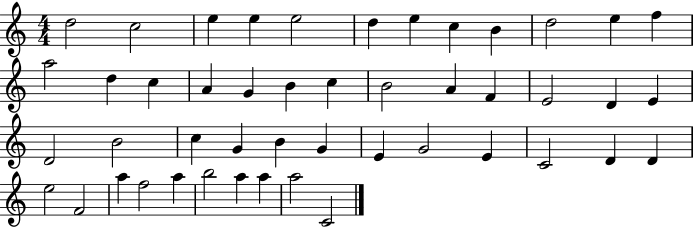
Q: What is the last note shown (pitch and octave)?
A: C4